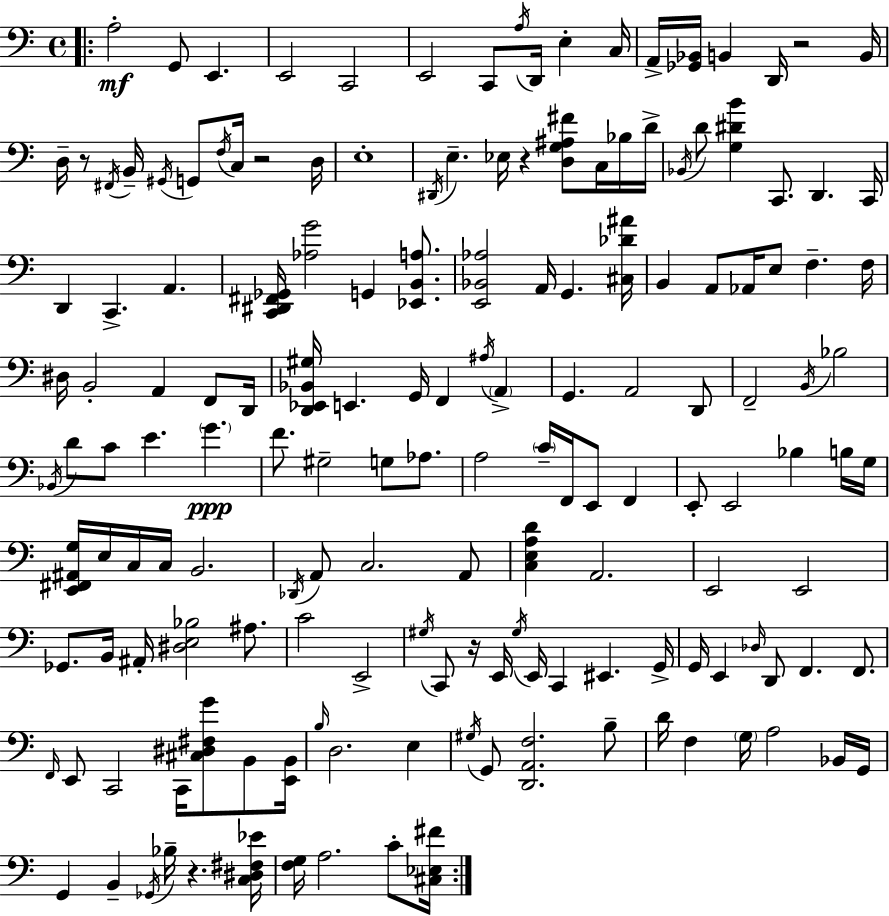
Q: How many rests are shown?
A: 6